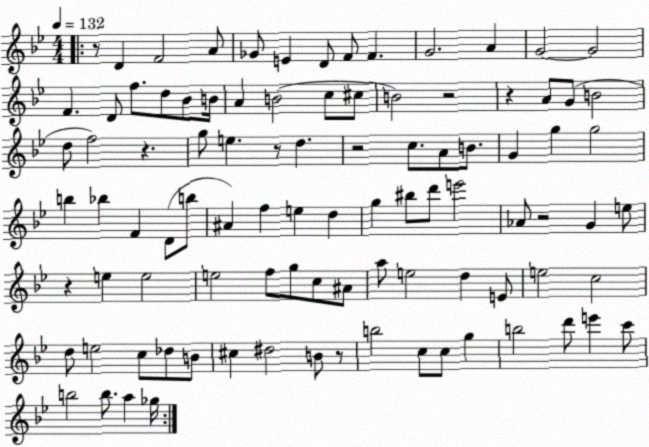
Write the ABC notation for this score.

X:1
T:
M:4/4
L:1/8
Q:1/4=132
K:Bb
|: z D2 F4 A | _G =E2 D F F3 | G6 A2 | G4- G4 |
F3 D f3/2 d B =B/2 | A2 (=B4 c ^c | =B4) z4 | z2 A (G =B4 |
d f4) z3 | g =e3 z d3 | z4 c3/2 A =B3/2 | G2 g2 g4 |
=b2 _b2 F2 (D =b | ^A2) f2 =e2 d2 | g2 ^b d' =e'4 | _A z4 G2 =e |
z2 =e2 =e4 | =e4 f g c ^A | a =e4 d2 =E | =e4 c4 |
d =e4 c _d =B | ^c2 ^d4 =B z | =b4 c c g2 | =b4 d' =e'2 c' |
=b4 =b3/2 a2 _g/2 :|